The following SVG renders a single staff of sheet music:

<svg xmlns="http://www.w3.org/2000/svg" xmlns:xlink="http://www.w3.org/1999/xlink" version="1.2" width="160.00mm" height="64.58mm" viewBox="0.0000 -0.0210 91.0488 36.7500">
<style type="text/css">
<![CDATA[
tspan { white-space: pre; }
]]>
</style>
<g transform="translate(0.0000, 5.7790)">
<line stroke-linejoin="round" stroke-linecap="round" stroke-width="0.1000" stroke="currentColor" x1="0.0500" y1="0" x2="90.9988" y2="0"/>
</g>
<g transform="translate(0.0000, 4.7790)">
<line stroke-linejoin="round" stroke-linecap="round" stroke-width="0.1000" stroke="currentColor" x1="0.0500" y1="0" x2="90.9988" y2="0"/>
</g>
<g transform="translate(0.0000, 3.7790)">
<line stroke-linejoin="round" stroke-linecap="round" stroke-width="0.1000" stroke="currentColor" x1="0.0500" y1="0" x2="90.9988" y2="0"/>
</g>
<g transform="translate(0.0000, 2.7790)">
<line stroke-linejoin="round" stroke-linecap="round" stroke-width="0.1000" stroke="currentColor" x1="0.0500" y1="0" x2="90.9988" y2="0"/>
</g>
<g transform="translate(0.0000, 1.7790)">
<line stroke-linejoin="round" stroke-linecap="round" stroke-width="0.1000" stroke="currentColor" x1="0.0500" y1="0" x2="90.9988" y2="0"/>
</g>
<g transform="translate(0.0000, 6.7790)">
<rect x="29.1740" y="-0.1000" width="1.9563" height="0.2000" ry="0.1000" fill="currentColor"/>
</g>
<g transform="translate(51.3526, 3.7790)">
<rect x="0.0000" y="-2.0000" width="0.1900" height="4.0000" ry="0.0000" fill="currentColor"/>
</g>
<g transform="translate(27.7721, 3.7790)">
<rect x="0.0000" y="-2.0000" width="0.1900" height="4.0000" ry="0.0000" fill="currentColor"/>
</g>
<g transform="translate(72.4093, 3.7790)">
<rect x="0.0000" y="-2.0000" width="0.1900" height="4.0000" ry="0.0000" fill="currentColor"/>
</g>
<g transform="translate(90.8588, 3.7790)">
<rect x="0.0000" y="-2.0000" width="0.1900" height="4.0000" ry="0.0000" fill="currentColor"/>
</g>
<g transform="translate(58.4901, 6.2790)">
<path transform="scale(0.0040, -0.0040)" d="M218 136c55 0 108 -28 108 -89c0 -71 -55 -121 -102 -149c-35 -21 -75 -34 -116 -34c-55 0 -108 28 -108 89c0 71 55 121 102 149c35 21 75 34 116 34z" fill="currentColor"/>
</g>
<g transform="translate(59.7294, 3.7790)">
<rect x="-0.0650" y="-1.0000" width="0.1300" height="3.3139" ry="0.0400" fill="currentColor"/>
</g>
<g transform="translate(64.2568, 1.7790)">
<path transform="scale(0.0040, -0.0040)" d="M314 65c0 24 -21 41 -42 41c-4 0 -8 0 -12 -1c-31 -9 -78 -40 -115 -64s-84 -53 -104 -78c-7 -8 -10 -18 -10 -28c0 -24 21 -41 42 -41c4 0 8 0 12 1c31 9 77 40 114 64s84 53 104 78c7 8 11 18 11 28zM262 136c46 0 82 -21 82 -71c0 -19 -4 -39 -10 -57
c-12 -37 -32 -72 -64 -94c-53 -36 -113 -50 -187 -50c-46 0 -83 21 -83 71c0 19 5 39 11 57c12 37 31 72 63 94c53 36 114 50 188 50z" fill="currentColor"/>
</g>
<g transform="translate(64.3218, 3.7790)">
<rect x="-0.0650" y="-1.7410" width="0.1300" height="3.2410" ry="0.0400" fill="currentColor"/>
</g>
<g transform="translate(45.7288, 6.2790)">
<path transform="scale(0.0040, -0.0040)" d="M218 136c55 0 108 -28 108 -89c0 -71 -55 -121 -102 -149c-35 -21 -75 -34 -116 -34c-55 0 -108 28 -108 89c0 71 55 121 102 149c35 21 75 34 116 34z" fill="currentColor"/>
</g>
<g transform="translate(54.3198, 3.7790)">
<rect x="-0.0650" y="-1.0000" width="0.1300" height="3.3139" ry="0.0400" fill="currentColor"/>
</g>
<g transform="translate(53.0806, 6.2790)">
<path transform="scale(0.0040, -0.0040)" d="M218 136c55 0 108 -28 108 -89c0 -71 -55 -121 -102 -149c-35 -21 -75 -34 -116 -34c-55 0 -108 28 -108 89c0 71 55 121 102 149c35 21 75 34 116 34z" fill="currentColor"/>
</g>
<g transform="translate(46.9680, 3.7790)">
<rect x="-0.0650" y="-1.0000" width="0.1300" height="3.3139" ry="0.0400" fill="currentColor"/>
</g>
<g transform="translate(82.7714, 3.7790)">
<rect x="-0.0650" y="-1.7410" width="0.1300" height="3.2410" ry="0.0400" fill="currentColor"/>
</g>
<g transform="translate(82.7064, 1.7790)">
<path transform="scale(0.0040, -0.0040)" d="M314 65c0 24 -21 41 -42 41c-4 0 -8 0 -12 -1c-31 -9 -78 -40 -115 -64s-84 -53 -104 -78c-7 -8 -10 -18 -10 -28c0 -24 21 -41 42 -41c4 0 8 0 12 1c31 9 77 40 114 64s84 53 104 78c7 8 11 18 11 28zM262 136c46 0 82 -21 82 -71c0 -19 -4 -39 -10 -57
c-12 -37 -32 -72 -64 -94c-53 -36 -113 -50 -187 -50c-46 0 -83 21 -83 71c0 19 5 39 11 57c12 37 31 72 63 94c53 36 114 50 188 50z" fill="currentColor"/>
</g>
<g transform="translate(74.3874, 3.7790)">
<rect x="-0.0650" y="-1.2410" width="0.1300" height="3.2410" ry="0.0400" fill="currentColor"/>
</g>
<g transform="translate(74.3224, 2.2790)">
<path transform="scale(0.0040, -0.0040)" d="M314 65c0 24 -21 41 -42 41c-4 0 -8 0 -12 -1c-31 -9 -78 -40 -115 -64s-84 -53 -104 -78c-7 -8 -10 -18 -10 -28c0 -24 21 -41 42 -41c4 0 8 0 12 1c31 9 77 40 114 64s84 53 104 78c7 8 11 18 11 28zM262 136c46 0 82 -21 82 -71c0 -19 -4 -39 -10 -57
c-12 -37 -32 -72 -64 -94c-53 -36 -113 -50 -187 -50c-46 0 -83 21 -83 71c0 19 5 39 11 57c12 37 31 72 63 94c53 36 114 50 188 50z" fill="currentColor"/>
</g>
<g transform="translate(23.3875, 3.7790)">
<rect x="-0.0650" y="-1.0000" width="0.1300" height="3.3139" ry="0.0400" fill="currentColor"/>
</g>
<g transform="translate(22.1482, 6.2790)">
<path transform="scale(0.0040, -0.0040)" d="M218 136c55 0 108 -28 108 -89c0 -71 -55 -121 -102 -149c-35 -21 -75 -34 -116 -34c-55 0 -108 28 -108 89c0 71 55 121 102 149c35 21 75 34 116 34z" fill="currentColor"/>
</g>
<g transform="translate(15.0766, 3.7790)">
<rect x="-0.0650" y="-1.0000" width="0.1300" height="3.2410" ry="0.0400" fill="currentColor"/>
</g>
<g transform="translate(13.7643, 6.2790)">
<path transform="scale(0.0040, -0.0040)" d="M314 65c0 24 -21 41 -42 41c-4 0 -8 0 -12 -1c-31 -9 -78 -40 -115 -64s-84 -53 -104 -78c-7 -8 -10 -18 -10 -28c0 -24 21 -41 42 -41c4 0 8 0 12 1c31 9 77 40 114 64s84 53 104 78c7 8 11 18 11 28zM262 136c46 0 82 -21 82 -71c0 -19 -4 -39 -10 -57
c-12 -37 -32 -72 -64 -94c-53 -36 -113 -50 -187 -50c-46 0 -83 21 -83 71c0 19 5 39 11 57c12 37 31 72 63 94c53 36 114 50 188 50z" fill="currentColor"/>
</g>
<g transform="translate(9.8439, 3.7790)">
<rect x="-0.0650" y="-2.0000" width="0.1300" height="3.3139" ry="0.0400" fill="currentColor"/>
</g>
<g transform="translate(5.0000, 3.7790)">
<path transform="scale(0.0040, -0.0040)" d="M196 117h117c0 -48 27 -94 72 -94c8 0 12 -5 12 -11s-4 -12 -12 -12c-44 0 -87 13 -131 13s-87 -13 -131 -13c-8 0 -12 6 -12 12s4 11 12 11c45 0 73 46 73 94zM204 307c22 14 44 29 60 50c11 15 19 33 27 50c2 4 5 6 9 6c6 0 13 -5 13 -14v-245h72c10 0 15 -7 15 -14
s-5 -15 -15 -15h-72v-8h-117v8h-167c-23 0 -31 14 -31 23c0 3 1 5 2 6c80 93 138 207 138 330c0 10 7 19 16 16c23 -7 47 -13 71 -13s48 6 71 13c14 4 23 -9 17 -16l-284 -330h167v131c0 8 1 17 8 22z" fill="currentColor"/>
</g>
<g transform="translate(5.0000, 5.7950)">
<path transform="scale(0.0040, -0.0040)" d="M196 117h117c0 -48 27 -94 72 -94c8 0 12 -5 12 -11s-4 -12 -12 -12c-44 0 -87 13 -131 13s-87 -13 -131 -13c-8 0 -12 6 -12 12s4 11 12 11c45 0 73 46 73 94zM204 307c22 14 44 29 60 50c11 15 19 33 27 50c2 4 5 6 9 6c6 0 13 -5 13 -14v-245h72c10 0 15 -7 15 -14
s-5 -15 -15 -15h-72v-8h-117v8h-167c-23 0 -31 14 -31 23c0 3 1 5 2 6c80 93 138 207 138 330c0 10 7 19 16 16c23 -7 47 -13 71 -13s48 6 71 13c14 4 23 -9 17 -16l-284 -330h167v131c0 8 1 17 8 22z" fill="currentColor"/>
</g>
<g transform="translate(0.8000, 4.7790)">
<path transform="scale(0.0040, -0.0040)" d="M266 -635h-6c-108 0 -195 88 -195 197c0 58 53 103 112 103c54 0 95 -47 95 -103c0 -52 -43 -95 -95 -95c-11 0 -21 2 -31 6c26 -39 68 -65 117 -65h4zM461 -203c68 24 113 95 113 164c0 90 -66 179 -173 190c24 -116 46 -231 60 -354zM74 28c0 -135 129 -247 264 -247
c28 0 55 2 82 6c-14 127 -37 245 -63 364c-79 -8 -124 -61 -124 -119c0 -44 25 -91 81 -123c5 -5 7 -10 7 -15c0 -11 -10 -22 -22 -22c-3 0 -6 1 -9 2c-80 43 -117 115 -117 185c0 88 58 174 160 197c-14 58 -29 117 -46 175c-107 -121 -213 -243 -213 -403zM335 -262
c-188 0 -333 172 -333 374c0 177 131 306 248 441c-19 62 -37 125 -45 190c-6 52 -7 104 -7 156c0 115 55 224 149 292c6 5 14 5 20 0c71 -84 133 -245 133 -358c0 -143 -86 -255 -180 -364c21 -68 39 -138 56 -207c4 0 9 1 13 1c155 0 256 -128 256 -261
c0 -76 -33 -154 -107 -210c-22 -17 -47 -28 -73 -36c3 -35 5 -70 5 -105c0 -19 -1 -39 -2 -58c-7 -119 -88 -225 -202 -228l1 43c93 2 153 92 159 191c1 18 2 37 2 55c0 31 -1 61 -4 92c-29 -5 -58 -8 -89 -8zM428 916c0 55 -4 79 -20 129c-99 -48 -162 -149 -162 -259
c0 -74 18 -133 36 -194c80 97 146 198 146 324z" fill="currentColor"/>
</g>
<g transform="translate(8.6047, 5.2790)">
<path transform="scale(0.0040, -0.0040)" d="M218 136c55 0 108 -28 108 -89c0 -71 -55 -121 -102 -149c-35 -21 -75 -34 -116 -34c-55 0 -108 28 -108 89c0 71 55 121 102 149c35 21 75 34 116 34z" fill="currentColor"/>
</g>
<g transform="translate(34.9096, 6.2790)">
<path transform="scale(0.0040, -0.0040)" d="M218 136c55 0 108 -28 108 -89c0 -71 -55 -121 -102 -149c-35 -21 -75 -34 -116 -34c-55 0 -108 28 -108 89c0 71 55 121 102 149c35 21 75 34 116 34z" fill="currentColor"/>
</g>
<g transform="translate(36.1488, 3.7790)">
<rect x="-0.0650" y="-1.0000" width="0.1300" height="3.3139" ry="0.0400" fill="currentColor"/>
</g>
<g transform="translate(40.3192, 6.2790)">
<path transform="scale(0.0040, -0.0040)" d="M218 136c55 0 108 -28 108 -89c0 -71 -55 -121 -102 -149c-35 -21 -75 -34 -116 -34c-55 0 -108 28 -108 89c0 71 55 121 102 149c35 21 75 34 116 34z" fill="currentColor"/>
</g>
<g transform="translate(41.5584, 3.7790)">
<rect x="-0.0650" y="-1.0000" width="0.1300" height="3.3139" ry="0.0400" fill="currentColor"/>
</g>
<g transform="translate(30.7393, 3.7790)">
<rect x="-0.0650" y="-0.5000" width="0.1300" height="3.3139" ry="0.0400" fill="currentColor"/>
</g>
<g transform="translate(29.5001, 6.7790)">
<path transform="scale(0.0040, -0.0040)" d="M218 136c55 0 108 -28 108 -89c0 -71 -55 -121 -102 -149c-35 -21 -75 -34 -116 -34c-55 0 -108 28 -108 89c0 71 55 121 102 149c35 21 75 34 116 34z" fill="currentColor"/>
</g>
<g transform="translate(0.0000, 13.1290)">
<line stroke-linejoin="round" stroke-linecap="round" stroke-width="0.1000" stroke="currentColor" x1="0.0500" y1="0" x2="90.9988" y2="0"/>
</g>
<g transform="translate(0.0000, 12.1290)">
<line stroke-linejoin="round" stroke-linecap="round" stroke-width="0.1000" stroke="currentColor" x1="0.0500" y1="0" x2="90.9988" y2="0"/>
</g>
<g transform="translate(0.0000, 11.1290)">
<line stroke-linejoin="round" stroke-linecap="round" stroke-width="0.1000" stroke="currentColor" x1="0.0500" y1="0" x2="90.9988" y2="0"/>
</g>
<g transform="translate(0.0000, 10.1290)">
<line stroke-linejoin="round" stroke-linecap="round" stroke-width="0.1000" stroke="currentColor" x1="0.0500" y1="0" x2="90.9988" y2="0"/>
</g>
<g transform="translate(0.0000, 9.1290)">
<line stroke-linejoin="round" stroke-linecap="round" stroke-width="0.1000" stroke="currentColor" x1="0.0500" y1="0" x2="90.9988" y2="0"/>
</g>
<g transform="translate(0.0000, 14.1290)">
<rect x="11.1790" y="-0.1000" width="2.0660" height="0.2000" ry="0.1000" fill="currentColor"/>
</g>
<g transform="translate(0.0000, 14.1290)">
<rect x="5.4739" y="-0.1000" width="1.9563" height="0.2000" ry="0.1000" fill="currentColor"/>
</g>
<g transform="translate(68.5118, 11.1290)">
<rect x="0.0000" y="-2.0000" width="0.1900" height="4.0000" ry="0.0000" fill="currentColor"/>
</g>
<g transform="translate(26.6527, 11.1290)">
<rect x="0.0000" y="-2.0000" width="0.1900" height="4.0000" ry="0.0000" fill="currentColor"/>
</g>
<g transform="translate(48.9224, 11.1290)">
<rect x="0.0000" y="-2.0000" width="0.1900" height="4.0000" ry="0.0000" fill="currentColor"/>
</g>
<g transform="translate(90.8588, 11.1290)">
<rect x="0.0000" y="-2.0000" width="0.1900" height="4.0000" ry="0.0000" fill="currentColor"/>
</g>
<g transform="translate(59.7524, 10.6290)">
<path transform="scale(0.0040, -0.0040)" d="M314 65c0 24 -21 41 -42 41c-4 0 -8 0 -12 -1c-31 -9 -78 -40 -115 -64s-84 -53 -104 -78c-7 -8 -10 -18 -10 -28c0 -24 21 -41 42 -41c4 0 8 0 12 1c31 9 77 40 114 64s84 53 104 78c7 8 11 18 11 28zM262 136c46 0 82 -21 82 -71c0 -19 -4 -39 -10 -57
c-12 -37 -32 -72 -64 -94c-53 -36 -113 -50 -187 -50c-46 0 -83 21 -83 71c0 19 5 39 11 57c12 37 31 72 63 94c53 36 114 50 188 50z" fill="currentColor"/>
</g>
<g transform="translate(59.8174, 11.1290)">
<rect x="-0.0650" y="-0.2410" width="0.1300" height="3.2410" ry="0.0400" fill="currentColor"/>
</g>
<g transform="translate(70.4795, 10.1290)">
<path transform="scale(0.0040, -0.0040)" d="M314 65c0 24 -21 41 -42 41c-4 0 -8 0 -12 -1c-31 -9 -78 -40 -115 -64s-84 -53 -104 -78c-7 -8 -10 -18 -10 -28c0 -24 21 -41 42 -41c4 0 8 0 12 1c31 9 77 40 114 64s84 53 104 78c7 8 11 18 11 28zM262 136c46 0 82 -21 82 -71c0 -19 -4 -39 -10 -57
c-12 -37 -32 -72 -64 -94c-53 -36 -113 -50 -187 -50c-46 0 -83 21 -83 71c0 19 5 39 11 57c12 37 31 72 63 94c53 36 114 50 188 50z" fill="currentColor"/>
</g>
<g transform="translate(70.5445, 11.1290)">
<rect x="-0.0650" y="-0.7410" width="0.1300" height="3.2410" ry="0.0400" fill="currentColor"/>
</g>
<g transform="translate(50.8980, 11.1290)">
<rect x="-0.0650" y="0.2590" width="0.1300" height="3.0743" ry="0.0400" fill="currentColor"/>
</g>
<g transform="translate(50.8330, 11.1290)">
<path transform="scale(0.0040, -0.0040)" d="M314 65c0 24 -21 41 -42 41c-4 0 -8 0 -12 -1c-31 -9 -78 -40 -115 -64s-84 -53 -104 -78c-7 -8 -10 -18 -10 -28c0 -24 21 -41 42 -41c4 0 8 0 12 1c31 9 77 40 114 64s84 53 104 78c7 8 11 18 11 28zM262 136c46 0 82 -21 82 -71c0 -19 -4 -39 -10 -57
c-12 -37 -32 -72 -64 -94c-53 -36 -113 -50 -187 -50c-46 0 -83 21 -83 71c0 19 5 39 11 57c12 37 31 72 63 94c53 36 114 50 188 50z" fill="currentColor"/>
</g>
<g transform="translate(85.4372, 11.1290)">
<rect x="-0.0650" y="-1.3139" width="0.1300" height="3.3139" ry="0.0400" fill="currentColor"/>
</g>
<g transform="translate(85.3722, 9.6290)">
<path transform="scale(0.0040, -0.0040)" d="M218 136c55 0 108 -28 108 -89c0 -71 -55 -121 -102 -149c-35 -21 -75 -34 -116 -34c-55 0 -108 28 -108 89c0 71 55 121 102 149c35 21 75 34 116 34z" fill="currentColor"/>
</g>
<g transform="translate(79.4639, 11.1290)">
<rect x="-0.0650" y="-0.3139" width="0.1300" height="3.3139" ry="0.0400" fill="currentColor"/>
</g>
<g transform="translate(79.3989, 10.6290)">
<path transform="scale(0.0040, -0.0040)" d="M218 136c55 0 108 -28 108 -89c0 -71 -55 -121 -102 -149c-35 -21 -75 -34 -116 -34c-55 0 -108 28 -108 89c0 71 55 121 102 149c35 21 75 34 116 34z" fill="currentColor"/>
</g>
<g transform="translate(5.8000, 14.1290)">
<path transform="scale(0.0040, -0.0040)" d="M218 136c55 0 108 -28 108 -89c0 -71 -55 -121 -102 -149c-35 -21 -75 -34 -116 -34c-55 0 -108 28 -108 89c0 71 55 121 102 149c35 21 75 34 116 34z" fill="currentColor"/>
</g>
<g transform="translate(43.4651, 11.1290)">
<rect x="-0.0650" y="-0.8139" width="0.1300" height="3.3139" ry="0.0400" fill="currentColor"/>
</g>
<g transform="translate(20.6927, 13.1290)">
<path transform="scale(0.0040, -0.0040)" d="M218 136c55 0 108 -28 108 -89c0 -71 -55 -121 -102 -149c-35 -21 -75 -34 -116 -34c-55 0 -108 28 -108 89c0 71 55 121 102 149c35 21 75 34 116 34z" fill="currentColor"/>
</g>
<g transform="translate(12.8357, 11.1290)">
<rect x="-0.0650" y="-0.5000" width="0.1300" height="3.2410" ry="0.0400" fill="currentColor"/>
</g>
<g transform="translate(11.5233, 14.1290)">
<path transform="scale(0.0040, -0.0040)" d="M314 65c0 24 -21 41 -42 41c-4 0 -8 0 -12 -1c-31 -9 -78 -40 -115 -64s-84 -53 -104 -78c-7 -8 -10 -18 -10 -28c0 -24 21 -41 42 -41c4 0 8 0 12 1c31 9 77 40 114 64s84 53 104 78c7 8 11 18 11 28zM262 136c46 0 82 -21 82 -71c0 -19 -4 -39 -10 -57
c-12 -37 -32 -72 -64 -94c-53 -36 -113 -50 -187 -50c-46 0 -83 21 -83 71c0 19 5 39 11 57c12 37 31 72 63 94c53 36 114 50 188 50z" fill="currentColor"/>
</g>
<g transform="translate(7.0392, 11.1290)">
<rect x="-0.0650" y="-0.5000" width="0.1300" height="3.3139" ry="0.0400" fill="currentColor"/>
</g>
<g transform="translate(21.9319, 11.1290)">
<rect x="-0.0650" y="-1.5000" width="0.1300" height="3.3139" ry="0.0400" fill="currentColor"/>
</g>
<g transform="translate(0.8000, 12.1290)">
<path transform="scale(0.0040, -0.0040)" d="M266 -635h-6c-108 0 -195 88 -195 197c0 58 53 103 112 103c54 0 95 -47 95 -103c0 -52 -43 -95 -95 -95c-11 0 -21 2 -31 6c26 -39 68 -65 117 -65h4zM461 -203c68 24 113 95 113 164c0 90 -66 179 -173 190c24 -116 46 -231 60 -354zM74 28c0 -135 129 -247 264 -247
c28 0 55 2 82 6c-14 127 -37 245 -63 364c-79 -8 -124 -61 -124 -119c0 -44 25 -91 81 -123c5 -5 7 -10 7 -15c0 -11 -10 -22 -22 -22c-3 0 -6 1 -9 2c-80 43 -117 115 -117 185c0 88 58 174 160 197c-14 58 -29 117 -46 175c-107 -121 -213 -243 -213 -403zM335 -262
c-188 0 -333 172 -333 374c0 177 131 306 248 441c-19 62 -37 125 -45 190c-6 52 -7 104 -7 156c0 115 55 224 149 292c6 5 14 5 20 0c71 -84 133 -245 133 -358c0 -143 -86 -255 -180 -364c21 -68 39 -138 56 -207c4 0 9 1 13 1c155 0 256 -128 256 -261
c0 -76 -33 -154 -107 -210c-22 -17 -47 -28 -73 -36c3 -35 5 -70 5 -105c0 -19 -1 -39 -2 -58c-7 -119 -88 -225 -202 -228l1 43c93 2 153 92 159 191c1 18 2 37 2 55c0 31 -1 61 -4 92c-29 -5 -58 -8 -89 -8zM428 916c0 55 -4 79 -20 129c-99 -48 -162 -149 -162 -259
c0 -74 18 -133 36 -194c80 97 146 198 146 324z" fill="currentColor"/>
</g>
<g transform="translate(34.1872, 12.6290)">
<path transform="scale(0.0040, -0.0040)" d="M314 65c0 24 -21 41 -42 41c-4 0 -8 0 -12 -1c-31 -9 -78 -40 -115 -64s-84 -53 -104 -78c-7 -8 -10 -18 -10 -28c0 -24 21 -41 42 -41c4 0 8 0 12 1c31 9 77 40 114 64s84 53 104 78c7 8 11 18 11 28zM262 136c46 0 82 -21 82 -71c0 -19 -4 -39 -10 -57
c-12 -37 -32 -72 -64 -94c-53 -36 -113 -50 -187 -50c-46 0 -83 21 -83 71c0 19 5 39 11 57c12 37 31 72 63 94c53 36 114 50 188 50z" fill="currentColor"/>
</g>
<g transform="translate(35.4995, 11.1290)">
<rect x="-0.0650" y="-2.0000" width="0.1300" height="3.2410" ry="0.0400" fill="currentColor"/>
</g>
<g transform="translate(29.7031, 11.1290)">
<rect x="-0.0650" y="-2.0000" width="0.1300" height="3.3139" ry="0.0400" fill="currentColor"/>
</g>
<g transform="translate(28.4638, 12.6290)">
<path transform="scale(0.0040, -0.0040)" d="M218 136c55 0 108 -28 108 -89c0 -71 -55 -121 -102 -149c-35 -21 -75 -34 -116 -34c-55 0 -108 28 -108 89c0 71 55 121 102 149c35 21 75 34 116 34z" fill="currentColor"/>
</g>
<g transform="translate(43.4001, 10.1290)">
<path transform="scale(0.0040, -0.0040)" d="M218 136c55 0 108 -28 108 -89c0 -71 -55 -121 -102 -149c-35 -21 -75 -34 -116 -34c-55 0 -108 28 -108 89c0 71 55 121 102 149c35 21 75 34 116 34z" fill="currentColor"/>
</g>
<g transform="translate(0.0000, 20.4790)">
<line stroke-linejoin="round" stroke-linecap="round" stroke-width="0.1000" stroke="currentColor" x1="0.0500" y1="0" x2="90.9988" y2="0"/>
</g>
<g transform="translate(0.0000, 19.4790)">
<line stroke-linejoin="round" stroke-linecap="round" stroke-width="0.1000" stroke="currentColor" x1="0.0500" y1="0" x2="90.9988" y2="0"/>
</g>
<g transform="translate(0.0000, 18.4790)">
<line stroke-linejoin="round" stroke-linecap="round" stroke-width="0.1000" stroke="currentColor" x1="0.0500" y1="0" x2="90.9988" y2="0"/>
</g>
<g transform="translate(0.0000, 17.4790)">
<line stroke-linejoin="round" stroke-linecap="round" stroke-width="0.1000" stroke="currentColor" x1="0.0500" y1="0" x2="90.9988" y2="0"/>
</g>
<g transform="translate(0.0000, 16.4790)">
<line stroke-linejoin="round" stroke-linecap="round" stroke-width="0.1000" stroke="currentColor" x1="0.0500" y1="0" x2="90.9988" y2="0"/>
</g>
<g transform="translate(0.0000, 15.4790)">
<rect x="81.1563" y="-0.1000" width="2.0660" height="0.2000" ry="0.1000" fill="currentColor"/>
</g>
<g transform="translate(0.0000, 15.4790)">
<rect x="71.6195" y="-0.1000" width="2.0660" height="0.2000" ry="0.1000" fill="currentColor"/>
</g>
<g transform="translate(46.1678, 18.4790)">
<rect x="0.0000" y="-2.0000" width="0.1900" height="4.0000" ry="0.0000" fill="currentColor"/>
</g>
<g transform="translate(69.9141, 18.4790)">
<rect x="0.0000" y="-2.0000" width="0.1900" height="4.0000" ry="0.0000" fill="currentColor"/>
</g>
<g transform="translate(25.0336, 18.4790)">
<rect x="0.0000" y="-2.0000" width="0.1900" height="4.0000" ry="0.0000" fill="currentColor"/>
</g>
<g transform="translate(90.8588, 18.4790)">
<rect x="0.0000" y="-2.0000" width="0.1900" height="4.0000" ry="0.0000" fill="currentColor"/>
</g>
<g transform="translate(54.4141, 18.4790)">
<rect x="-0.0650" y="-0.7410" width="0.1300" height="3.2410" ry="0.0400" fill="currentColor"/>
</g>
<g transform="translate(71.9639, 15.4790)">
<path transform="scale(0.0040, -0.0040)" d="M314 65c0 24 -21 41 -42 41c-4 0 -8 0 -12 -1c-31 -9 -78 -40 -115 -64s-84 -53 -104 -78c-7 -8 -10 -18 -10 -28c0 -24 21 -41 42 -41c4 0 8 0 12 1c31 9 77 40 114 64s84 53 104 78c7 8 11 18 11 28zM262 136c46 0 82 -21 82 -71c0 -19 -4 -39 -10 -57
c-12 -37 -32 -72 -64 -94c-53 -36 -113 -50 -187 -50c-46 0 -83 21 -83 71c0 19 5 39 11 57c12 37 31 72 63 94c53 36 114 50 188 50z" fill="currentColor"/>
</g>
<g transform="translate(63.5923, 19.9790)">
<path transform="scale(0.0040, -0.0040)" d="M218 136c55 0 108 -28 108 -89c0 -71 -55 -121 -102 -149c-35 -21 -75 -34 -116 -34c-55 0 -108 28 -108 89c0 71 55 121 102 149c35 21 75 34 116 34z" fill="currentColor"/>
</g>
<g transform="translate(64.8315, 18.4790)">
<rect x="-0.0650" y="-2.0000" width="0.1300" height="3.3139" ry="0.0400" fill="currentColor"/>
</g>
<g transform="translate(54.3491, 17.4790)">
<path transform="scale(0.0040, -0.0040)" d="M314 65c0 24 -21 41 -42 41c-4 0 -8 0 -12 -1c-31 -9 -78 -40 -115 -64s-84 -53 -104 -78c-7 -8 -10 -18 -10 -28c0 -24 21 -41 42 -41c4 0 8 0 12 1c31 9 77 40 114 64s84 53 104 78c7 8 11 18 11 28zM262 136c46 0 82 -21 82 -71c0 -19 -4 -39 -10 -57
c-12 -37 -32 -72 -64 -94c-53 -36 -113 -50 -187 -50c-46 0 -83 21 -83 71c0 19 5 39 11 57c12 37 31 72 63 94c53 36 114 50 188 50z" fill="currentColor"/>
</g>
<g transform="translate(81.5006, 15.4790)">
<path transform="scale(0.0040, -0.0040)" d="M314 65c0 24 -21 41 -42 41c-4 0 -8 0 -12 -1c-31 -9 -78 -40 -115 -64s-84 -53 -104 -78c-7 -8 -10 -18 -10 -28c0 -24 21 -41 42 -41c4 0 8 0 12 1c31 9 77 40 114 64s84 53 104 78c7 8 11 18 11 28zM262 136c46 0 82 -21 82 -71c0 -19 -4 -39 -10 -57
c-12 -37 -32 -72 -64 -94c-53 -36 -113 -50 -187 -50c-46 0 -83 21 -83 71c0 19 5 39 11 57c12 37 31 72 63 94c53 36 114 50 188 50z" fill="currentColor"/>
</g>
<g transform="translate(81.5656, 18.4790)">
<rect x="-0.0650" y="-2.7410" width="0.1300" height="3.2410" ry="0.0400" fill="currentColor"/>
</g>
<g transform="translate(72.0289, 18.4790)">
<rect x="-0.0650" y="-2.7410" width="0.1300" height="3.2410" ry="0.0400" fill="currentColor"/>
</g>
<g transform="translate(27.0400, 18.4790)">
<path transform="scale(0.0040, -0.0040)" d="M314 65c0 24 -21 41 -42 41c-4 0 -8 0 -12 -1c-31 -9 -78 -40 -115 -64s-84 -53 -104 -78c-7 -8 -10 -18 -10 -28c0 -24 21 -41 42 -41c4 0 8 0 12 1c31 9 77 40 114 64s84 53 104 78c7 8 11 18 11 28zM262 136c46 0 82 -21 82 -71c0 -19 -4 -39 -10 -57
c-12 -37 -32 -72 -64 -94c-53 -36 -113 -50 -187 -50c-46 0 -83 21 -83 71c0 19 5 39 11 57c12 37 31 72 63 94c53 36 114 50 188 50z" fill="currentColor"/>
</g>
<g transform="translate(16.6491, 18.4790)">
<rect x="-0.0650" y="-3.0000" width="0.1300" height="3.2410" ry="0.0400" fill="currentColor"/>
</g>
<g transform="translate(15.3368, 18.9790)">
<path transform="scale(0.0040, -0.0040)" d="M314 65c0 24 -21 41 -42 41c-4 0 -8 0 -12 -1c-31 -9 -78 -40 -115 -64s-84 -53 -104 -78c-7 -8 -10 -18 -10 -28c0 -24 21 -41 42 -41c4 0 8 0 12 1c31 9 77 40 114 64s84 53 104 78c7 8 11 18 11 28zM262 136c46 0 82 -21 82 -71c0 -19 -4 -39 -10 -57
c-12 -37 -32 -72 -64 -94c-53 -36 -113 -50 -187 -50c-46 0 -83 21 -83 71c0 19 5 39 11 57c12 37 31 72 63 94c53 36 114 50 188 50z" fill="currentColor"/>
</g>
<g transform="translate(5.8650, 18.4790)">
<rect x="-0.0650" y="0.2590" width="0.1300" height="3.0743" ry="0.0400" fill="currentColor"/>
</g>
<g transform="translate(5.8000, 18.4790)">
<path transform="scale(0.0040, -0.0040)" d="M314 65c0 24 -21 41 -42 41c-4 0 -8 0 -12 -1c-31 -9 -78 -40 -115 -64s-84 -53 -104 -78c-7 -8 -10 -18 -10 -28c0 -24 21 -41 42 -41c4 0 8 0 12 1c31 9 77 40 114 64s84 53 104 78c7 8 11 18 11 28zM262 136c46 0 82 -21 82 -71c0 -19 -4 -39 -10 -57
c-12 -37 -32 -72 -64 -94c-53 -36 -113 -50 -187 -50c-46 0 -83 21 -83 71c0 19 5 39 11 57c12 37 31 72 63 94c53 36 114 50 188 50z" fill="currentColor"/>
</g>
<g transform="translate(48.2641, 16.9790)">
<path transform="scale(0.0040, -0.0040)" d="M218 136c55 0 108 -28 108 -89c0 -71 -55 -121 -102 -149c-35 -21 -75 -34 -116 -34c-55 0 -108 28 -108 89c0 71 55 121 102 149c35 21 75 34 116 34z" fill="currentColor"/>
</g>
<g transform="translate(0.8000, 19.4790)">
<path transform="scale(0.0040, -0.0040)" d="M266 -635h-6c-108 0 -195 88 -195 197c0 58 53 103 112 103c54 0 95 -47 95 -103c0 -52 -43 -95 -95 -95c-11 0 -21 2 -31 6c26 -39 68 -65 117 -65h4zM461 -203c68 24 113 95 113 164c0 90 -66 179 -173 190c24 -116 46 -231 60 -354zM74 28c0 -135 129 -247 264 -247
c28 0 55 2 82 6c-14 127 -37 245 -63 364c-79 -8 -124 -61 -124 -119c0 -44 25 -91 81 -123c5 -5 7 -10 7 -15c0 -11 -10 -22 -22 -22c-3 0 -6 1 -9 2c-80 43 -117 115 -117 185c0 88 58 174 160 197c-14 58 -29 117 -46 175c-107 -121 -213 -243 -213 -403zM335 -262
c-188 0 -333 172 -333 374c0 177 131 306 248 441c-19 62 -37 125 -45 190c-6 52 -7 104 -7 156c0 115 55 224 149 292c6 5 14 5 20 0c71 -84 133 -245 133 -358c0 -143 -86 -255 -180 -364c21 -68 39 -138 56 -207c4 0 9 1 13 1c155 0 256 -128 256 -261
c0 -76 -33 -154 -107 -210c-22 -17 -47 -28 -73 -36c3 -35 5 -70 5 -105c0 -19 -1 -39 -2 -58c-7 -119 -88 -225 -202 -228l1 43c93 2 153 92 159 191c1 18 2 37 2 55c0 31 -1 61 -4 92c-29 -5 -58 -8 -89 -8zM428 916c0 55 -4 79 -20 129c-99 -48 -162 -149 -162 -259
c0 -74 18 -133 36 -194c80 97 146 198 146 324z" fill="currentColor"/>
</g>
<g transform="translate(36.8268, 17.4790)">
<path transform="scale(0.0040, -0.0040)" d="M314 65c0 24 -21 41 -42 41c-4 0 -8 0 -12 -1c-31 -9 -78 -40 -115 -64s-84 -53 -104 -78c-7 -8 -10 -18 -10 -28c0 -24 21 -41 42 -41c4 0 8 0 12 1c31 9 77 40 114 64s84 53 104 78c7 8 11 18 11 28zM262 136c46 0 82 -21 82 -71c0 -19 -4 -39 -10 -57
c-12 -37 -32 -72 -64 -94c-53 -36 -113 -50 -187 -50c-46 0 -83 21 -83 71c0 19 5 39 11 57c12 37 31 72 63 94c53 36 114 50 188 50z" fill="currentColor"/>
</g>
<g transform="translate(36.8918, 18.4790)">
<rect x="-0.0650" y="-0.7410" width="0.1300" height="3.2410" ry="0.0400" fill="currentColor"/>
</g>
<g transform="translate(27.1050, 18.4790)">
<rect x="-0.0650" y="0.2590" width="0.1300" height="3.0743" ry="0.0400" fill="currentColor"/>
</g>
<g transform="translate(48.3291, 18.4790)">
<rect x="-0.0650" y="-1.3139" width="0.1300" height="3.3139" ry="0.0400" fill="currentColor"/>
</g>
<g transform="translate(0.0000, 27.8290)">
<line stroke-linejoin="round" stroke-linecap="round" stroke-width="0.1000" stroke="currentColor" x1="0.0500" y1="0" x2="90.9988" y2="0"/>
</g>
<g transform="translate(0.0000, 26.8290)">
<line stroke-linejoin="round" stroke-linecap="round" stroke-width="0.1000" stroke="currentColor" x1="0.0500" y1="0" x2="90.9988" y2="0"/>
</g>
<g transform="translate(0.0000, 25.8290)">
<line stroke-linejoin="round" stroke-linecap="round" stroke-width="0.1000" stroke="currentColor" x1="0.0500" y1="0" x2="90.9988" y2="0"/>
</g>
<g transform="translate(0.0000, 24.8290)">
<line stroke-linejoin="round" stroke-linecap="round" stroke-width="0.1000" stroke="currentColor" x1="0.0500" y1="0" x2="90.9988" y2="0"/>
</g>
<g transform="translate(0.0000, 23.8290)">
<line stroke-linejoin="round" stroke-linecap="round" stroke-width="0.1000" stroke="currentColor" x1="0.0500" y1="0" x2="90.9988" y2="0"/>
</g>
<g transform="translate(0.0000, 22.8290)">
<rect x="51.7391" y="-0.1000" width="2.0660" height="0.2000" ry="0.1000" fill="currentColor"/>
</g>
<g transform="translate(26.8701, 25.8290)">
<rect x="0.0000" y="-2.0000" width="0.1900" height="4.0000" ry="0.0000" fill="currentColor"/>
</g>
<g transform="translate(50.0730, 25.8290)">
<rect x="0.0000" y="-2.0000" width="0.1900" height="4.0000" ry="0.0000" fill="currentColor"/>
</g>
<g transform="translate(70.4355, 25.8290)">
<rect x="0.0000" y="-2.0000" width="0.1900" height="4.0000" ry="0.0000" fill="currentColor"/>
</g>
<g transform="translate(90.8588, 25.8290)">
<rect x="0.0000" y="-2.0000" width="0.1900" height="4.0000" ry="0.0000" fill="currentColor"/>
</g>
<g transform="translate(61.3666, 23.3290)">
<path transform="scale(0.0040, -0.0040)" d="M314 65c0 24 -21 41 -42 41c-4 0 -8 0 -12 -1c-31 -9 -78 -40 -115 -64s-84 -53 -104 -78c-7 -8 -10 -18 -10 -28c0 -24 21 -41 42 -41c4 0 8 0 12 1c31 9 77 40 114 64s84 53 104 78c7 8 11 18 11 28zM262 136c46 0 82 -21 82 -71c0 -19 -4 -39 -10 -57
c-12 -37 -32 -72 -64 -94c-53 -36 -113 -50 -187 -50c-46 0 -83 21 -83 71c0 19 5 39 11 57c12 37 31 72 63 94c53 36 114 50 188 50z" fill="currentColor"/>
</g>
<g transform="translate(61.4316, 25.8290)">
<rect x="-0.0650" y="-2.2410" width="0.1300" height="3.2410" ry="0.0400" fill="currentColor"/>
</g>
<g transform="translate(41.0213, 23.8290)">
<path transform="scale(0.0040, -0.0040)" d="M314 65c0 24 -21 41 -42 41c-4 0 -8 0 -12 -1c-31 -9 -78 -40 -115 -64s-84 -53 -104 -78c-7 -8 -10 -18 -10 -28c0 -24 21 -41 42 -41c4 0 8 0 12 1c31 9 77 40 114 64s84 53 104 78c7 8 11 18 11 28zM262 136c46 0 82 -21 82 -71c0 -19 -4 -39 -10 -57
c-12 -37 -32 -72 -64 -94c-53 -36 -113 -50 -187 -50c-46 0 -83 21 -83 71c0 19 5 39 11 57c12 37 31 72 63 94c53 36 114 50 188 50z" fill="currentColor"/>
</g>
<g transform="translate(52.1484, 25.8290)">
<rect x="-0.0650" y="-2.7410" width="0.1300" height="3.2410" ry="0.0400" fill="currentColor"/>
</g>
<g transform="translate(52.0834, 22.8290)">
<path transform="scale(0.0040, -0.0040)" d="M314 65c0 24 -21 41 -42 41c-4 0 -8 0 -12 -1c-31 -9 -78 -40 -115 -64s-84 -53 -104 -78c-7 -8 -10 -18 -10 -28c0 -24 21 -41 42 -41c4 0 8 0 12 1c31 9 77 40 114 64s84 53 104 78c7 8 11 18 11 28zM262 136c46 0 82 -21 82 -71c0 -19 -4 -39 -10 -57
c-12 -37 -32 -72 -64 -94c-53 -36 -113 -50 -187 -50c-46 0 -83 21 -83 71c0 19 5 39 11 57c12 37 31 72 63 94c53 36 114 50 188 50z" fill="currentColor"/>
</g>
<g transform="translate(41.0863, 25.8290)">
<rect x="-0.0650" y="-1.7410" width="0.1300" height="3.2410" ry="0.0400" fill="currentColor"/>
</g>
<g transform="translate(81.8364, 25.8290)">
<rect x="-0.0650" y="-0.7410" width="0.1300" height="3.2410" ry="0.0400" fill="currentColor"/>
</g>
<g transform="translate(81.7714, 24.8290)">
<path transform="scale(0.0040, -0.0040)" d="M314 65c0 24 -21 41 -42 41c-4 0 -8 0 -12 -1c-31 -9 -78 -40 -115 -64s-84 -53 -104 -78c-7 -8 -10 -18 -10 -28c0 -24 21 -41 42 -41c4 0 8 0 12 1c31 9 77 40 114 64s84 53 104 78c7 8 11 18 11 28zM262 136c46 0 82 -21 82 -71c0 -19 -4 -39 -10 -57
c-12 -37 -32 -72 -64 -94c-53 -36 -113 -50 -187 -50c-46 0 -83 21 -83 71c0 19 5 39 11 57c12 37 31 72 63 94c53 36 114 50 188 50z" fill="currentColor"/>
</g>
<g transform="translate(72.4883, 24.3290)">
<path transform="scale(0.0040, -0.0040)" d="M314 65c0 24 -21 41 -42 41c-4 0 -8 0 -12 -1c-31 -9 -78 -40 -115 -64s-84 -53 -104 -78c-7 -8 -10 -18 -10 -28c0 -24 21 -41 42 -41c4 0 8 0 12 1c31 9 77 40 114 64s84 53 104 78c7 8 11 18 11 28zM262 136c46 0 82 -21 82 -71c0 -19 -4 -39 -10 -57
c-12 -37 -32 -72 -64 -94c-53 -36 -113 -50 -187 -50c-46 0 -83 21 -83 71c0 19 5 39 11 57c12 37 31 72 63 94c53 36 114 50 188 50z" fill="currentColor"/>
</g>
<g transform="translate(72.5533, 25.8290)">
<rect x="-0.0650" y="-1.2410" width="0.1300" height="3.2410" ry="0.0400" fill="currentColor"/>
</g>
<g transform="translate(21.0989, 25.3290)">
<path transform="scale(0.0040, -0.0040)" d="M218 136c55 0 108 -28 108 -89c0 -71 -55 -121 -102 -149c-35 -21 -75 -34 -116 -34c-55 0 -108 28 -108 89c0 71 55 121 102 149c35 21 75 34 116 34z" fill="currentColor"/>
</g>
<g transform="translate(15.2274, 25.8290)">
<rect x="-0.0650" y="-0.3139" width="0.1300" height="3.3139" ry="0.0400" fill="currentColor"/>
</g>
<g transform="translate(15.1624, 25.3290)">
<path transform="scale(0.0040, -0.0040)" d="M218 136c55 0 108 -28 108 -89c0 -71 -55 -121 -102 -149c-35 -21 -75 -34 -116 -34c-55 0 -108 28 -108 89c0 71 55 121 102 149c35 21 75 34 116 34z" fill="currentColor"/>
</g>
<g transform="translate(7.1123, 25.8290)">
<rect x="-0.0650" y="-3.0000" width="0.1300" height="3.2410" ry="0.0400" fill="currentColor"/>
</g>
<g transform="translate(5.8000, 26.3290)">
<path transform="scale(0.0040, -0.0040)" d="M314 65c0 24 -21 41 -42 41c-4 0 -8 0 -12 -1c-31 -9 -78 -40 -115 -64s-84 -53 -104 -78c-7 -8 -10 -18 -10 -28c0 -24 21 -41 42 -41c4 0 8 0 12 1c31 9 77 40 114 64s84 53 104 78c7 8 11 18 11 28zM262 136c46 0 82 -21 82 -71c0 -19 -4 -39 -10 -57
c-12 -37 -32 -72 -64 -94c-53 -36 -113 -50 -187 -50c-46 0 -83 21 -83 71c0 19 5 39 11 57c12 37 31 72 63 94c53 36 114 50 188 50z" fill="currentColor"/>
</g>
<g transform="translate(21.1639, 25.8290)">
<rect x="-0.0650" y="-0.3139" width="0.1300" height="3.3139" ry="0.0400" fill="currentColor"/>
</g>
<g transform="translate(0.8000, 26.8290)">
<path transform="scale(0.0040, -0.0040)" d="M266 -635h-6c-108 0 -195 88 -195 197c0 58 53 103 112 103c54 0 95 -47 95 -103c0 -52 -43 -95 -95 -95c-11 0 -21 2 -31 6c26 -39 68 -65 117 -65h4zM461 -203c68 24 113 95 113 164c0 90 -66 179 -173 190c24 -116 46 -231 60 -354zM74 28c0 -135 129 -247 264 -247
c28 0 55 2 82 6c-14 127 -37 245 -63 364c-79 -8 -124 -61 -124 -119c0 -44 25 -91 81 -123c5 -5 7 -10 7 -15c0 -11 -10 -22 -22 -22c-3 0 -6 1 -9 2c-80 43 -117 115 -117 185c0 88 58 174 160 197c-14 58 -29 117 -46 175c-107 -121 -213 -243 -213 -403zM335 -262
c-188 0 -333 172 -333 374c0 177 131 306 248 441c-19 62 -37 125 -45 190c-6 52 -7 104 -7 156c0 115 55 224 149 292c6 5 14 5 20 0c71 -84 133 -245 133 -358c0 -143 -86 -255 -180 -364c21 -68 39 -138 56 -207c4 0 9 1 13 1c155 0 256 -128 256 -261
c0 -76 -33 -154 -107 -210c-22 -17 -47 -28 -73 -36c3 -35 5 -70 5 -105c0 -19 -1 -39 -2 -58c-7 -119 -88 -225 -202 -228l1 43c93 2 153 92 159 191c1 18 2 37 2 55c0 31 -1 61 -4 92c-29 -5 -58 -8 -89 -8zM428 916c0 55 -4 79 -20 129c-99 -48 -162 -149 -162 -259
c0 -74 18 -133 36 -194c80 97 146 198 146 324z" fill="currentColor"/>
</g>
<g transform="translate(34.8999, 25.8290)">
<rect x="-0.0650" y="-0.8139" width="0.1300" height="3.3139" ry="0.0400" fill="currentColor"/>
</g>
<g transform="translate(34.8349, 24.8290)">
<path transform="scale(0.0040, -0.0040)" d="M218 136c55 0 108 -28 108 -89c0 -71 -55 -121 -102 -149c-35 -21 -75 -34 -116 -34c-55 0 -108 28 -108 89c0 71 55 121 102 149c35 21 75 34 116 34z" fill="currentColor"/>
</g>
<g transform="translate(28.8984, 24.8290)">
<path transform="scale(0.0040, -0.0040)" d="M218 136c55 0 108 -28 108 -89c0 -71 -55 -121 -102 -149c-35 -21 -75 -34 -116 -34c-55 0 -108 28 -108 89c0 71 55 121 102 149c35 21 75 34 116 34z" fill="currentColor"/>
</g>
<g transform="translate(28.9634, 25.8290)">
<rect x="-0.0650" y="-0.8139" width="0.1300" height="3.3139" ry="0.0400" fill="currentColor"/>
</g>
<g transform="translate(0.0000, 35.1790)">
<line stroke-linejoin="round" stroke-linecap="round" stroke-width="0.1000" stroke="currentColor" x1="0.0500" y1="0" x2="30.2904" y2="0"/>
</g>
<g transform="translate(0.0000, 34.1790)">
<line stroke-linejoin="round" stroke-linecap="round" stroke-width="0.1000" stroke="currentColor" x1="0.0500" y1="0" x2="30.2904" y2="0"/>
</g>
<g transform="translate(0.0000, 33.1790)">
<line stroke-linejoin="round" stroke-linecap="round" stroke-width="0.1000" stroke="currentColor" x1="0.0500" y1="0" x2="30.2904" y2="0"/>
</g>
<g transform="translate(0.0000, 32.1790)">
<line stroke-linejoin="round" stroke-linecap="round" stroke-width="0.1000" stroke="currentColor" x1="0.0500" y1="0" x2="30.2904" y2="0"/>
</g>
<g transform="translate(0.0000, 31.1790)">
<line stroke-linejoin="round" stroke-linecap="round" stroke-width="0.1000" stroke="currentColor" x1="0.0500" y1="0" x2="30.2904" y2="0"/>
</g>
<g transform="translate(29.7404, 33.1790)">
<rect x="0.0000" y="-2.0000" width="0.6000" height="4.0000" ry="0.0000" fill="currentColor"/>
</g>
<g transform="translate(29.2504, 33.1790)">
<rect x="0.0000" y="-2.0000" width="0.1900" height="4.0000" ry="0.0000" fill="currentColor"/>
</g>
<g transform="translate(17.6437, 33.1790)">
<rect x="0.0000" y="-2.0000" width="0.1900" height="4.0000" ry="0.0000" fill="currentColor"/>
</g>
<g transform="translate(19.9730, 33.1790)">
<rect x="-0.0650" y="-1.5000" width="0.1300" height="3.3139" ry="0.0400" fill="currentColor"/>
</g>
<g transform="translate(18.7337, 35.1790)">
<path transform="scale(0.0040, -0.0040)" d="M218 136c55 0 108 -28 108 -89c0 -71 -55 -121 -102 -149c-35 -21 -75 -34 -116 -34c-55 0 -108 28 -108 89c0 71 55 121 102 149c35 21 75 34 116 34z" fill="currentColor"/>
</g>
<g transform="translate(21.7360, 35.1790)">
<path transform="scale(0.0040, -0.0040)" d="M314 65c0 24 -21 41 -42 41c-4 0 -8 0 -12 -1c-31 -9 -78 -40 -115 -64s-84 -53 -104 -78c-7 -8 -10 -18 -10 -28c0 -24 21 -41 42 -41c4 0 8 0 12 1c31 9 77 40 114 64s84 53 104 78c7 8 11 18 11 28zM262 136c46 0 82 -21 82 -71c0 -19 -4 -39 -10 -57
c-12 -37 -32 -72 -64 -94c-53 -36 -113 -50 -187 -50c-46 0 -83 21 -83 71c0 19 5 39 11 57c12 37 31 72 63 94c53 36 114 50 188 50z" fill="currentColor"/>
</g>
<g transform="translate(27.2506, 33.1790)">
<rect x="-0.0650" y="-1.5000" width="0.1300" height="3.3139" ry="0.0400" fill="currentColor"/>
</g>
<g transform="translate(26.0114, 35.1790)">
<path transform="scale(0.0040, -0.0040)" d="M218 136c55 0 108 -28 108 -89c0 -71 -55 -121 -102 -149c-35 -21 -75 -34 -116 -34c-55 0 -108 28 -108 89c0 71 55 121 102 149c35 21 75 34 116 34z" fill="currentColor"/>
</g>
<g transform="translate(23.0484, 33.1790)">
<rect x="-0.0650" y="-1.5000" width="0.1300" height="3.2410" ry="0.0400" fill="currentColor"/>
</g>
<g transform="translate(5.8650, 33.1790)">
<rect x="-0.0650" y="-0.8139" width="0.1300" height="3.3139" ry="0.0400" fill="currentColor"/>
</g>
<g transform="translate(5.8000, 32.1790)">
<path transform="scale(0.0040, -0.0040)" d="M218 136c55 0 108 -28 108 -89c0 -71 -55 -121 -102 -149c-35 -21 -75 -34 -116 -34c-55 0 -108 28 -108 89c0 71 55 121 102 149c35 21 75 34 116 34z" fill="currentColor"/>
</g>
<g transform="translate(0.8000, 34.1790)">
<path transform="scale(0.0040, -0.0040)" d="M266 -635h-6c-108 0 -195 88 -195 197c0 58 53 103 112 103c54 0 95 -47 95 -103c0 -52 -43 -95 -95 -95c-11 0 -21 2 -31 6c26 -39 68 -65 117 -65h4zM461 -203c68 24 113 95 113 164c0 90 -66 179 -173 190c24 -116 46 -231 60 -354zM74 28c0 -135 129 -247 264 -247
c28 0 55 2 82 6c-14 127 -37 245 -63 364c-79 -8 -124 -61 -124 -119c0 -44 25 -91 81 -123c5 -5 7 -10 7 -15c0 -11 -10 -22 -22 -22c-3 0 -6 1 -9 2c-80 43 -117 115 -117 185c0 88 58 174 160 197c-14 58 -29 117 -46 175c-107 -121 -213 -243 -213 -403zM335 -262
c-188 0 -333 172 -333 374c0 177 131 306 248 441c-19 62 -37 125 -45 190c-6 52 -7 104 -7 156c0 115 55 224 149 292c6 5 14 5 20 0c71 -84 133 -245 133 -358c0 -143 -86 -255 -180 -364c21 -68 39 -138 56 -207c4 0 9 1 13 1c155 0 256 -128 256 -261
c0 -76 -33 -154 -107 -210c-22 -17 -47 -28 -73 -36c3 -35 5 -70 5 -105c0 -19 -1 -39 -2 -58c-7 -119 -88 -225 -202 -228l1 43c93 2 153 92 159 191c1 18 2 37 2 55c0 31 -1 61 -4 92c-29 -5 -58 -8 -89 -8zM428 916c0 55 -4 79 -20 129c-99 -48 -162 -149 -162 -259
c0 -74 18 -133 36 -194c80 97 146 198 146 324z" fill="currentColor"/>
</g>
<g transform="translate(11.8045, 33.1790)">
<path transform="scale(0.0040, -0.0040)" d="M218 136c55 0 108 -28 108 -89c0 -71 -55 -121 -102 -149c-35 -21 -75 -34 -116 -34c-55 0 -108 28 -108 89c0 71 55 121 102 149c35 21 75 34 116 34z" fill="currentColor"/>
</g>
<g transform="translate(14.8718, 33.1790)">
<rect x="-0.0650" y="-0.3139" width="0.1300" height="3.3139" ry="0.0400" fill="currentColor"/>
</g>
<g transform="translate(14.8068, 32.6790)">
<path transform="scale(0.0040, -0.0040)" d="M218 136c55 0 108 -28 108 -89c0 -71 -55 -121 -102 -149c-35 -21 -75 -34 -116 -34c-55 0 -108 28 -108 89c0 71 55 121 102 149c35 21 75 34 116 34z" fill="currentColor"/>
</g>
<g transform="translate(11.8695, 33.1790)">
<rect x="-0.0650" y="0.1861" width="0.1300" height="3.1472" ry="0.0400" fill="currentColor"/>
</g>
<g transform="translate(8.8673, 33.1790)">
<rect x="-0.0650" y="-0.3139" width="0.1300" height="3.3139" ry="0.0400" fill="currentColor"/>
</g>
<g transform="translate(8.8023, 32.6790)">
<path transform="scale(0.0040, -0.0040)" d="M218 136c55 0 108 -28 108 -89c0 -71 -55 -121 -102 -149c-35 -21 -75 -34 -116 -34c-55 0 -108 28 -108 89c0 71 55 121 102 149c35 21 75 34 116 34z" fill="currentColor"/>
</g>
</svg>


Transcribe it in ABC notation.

X:1
T:
M:4/4
L:1/8
K:C
F2 D4 D2 | C2 D2 D2 D2 | D2 D2 f4 | e4 f4 |
C2 C4 E2 | F2 F4 d2 | B4 c4 | d4 c2 e2 |
B4 A4 | B4 d4 | e2 d4 F2 | a4 a4 |
A4 c2 c2 | d2 d2 f4 | a4 g4 | e4 d4 |
d2 c2 B2 c2 | E2 E4 E2 |]